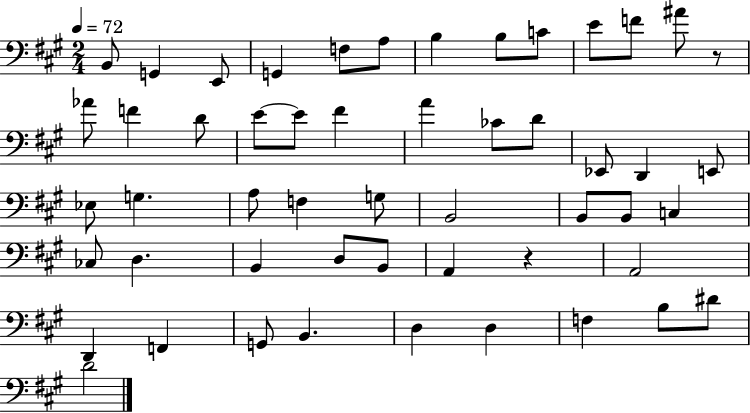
{
  \clef bass
  \numericTimeSignature
  \time 2/4
  \key a \major
  \tempo 4 = 72
  b,8 g,4 e,8 | g,4 f8 a8 | b4 b8 c'8 | e'8 f'8 ais'8 r8 | \break aes'8 f'4 d'8 | e'8~ e'8 fis'4 | a'4 ces'8 d'8 | ees,8 d,4 e,8 | \break ees8 g4. | a8 f4 g8 | b,2 | b,8 b,8 c4 | \break ces8 d4. | b,4 d8 b,8 | a,4 r4 | a,2 | \break d,4 f,4 | g,8 b,4. | d4 d4 | f4 b8 dis'8 | \break d'2 | \bar "|."
}